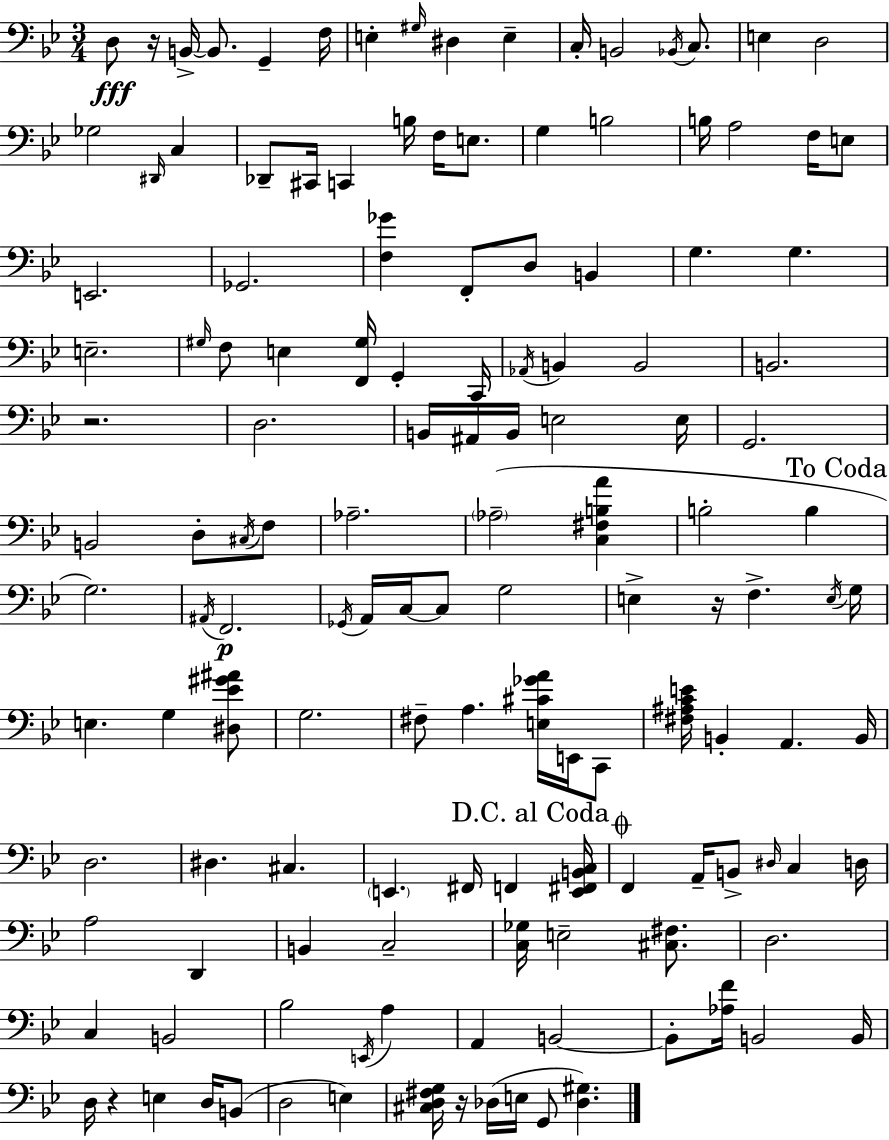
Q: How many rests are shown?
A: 5